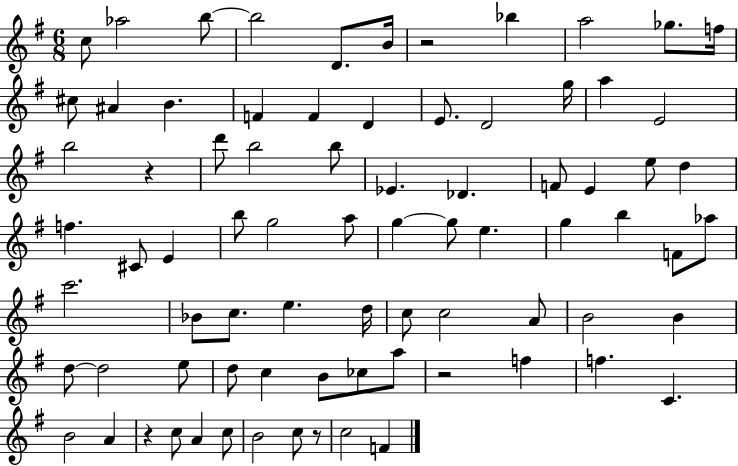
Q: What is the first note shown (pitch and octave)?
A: C5